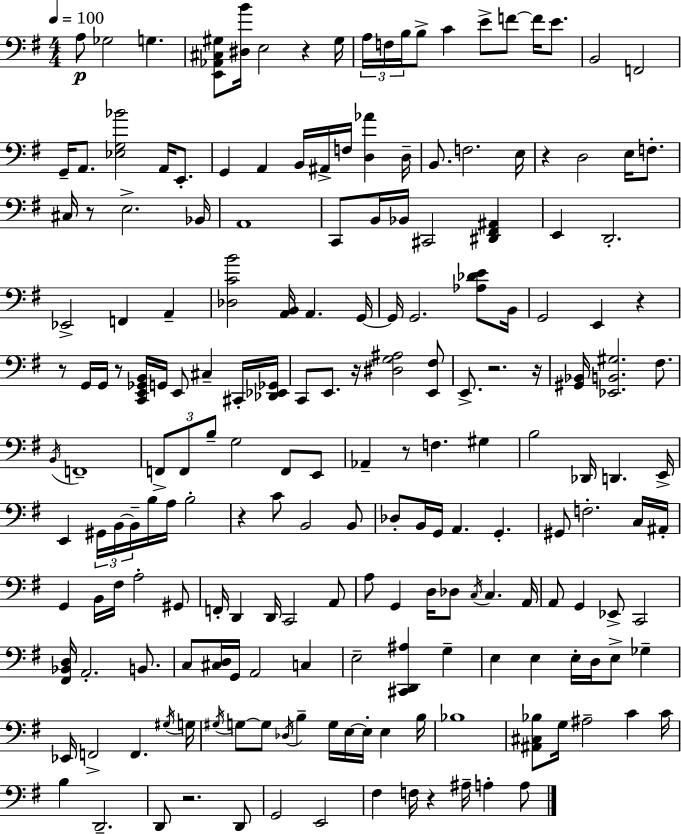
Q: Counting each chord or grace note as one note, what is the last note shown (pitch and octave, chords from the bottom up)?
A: A3